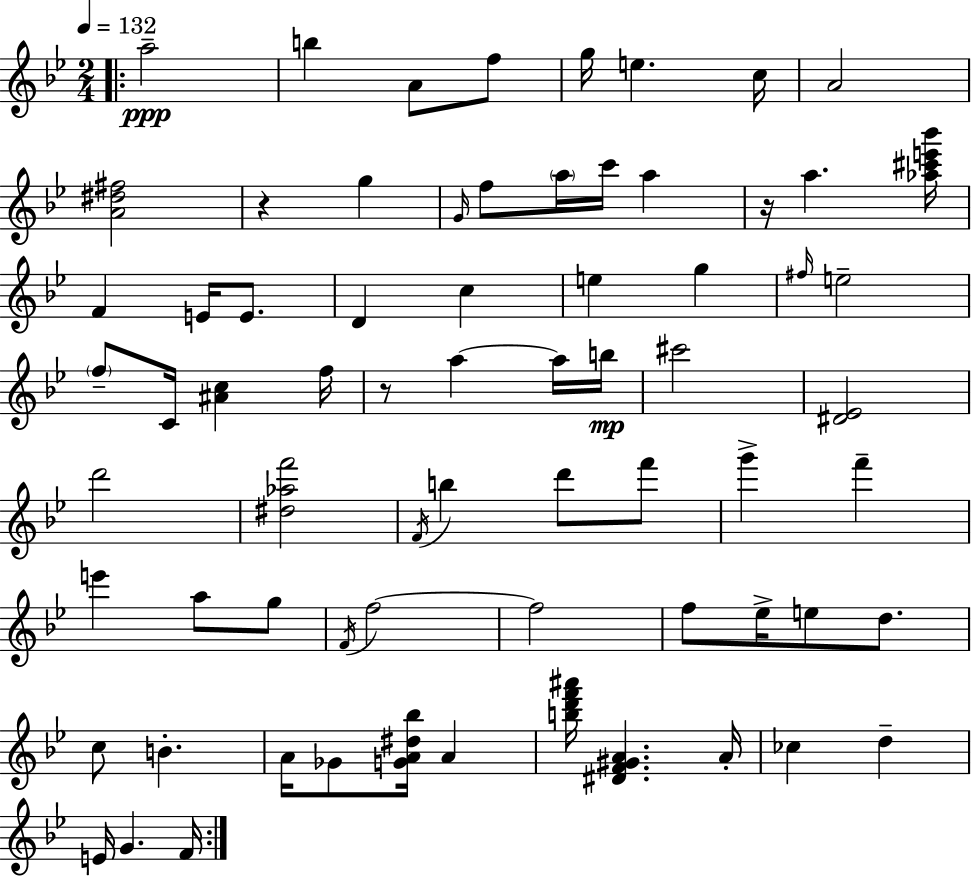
A5/h B5/q A4/e F5/e G5/s E5/q. C5/s A4/h [A4,D#5,F#5]/h R/q G5/q {G4/s} F5/e A5/s C6/s A5/q R/s A5/q. [Ab5,C#6,E6,Bb6]/s F4/q E4/s E4/e. D4/q C5/q E5/q G5/q {F#5/s} E5/h F5/e C4/s [A#4,C5]/q F5/s R/e A5/q A5/s B5/s C#6/h [D#4,Eb4]/h D6/h [D#5,Ab5,F6]/h {F4/s} B5/q D6/e F6/e G6/q F6/q E6/q A5/e G5/e {F4/s} F5/h F5/h F5/e Eb5/s E5/e D5/e. C5/e B4/q. A4/s Gb4/e [G4,A4,D#5,Bb5]/s A4/q [B5,D6,F6,A#6]/s [D#4,F4,G#4,A4]/q. A4/s Cb5/q D5/q E4/s G4/q. F4/s